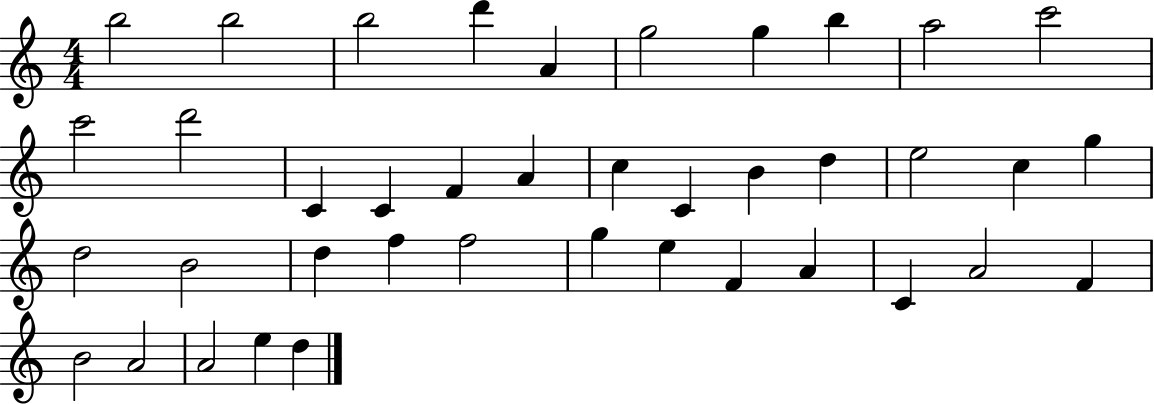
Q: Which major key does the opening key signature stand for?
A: C major